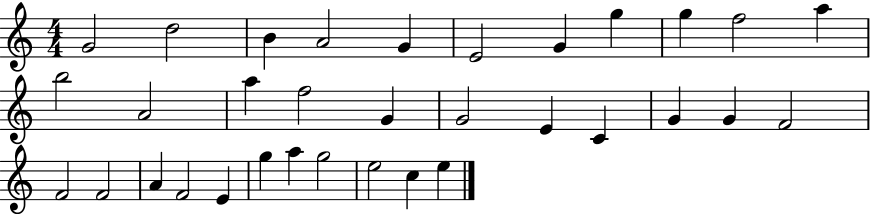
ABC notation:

X:1
T:
M:4/4
L:1/8
K:C
G4 d4 | B2 A4 G2 | E4 G2 g2 | g2 f4 a2 |
b4 A4 | a2 f4 G2 | G4 E2 C2 | G2 G2 F4 |
F4 F4 | A2 F4 E2 | g2 a2 g4 | e4 c2 e2 |]